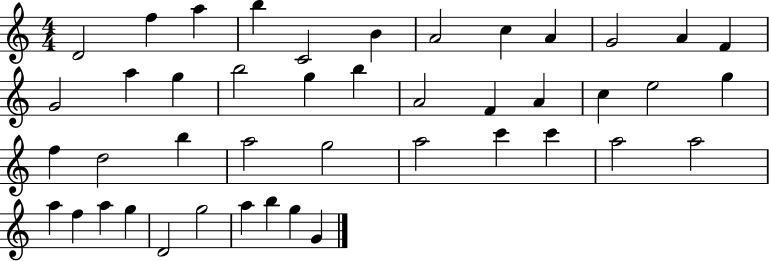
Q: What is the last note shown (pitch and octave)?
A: G4